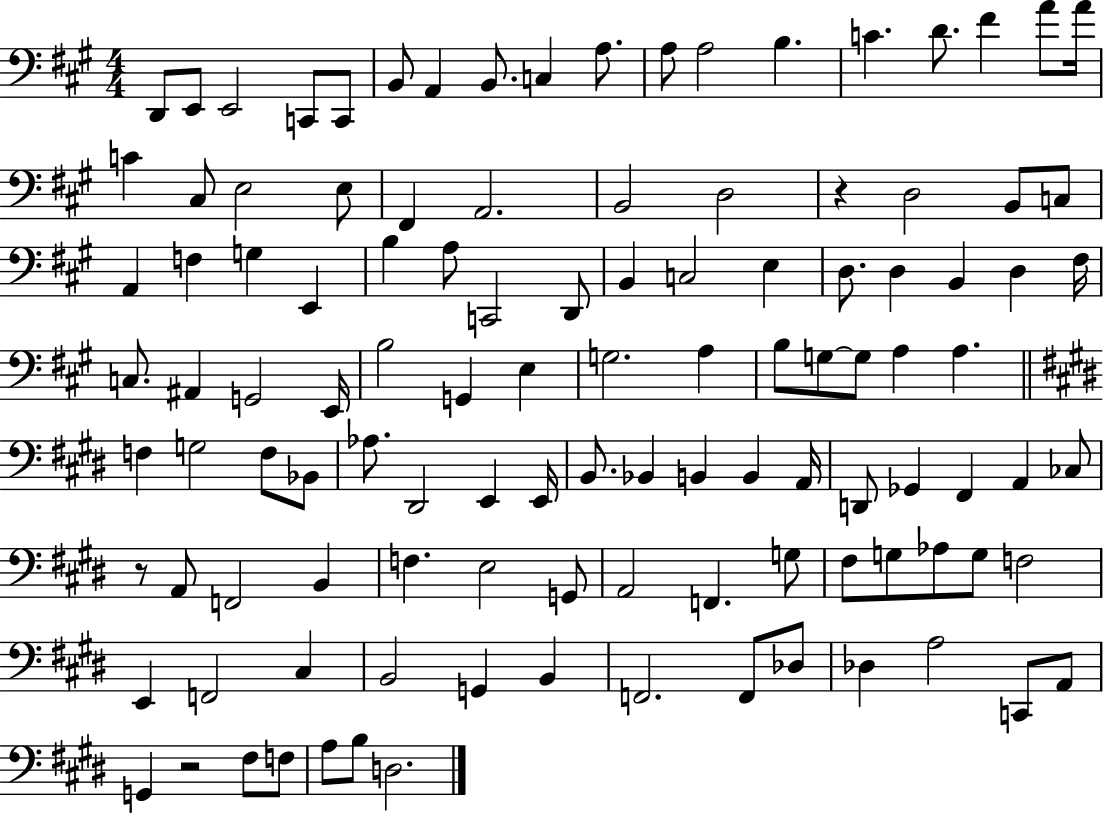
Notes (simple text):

D2/e E2/e E2/h C2/e C2/e B2/e A2/q B2/e. C3/q A3/e. A3/e A3/h B3/q. C4/q. D4/e. F#4/q A4/e A4/s C4/q C#3/e E3/h E3/e F#2/q A2/h. B2/h D3/h R/q D3/h B2/e C3/e A2/q F3/q G3/q E2/q B3/q A3/e C2/h D2/e B2/q C3/h E3/q D3/e. D3/q B2/q D3/q F#3/s C3/e. A#2/q G2/h E2/s B3/h G2/q E3/q G3/h. A3/q B3/e G3/e G3/e A3/q A3/q. F3/q G3/h F3/e Bb2/e Ab3/e. D#2/h E2/q E2/s B2/e. Bb2/q B2/q B2/q A2/s D2/e Gb2/q F#2/q A2/q Cb3/e R/e A2/e F2/h B2/q F3/q. E3/h G2/e A2/h F2/q. G3/e F#3/e G3/e Ab3/e G3/e F3/h E2/q F2/h C#3/q B2/h G2/q B2/q F2/h. F2/e Db3/e Db3/q A3/h C2/e A2/e G2/q R/h F#3/e F3/e A3/e B3/e D3/h.